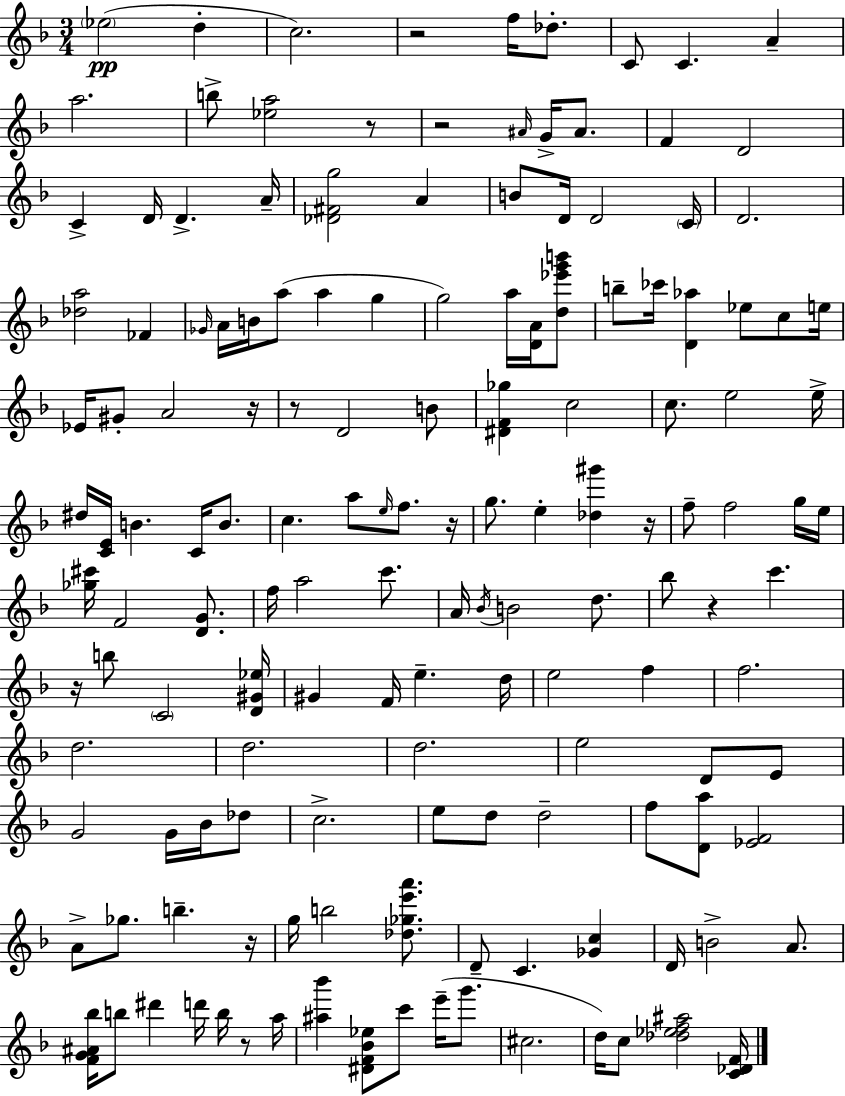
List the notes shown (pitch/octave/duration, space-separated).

Eb5/h D5/q C5/h. R/h F5/s Db5/e. C4/e C4/q. A4/q A5/h. B5/e [Eb5,A5]/h R/e R/h {A#4/s} G4/s A#4/e. F4/q D4/h C4/q D4/s D4/q. A4/s [Db4,F#4,G5]/h A4/q B4/e D4/s D4/h C4/s D4/h. [Db5,A5]/h Fb4/q {Gb4/s} A4/s B4/s A5/e A5/q G5/q G5/h A5/s [D4,A4]/s [D5,Eb6,G6,B6]/e B5/e Cb6/s [D4,Ab5]/q Eb5/e C5/e E5/s Eb4/s G#4/e A4/h R/s R/e D4/h B4/e [D#4,F4,Gb5]/q C5/h C5/e. E5/h E5/s D#5/s [C4,E4]/s B4/q. C4/s B4/e. C5/q. A5/e {E5/s} F5/e. R/s G5/e. E5/q [Db5,G#6]/q R/s F5/e F5/h G5/s E5/s [Gb5,C#6]/s F4/h [D4,G4]/e. F5/s A5/h C6/e. A4/s {Bb4/s} B4/h D5/e. Bb5/e R/q C6/q. R/s B5/e C4/h [D4,G#4,Eb5]/s G#4/q F4/s E5/q. D5/s E5/h F5/q F5/h. D5/h. D5/h. D5/h. E5/h D4/e E4/e G4/h G4/s Bb4/s Db5/e C5/h. E5/e D5/e D5/h F5/e [D4,A5]/e [Eb4,F4]/h A4/e Gb5/e. B5/q. R/s G5/s B5/h [Db5,Gb5,E6,A6]/e. D4/e C4/q. [Gb4,C5]/q D4/s B4/h A4/e. [F4,G4,A#4,Bb5]/s B5/e D#6/q D6/s B5/s R/e A5/s [A#5,Bb6]/q [D#4,F4,Bb4,Eb5]/e C6/e E6/s G6/e. C#5/h. D5/s C5/e [Db5,Eb5,F5,A#5]/h [C4,Db4,F4]/s